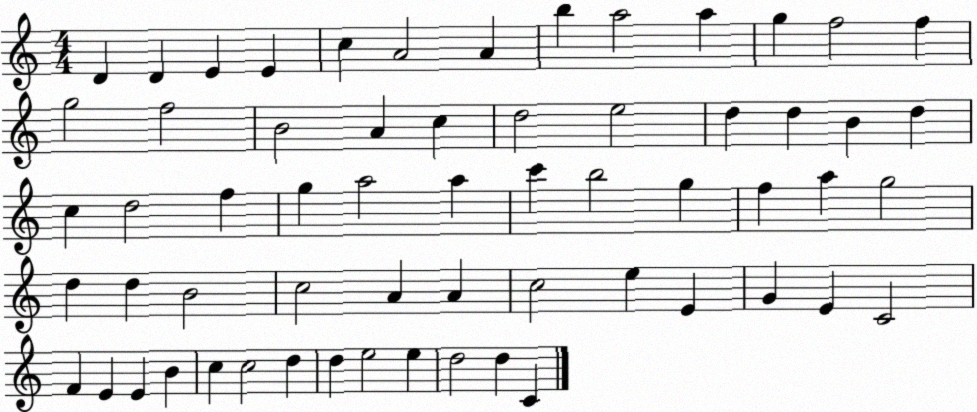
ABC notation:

X:1
T:
M:4/4
L:1/8
K:C
D2 D2 E2 E2 | c2 A4 A2 | b2 a4 a2 | g2 f4 f2 |
g4 f4 | B4 A2 c2 | d4 e4 | d2 d2 B2 d2 |
c2 d4 f2 | g2 a4 a2 | c'2 b4 g2 | f2 a2 g4 |
d2 d2 B4 | c4 A2 A2 | c4 e2 E2 | G2 E2 C4 |
F2 E2 E2 B2 | c2 c4 d2 | d2 e4 e2 | d4 d2 C2 |]